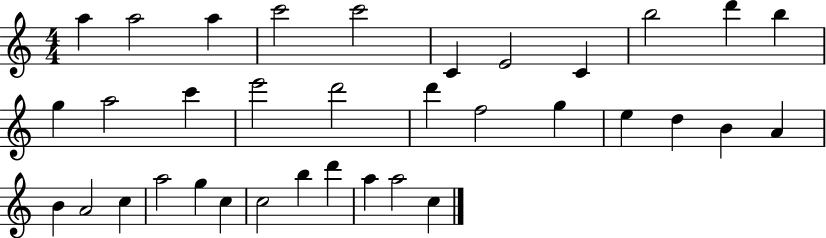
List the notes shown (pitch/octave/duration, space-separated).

A5/q A5/h A5/q C6/h C6/h C4/q E4/h C4/q B5/h D6/q B5/q G5/q A5/h C6/q E6/h D6/h D6/q F5/h G5/q E5/q D5/q B4/q A4/q B4/q A4/h C5/q A5/h G5/q C5/q C5/h B5/q D6/q A5/q A5/h C5/q